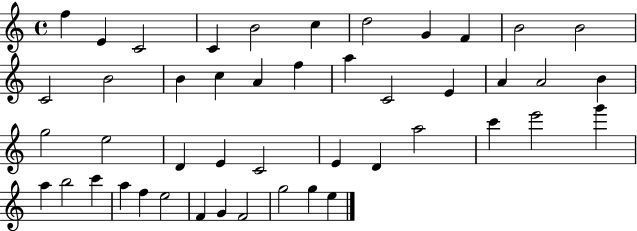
F5/q E4/q C4/h C4/q B4/h C5/q D5/h G4/q F4/q B4/h B4/h C4/h B4/h B4/q C5/q A4/q F5/q A5/q C4/h E4/q A4/q A4/h B4/q G5/h E5/h D4/q E4/q C4/h E4/q D4/q A5/h C6/q E6/h G6/q A5/q B5/h C6/q A5/q F5/q E5/h F4/q G4/q F4/h G5/h G5/q E5/q